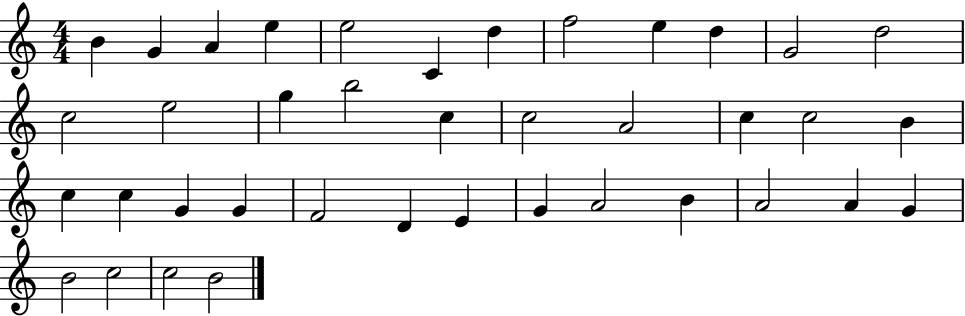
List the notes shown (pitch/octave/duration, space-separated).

B4/q G4/q A4/q E5/q E5/h C4/q D5/q F5/h E5/q D5/q G4/h D5/h C5/h E5/h G5/q B5/h C5/q C5/h A4/h C5/q C5/h B4/q C5/q C5/q G4/q G4/q F4/h D4/q E4/q G4/q A4/h B4/q A4/h A4/q G4/q B4/h C5/h C5/h B4/h